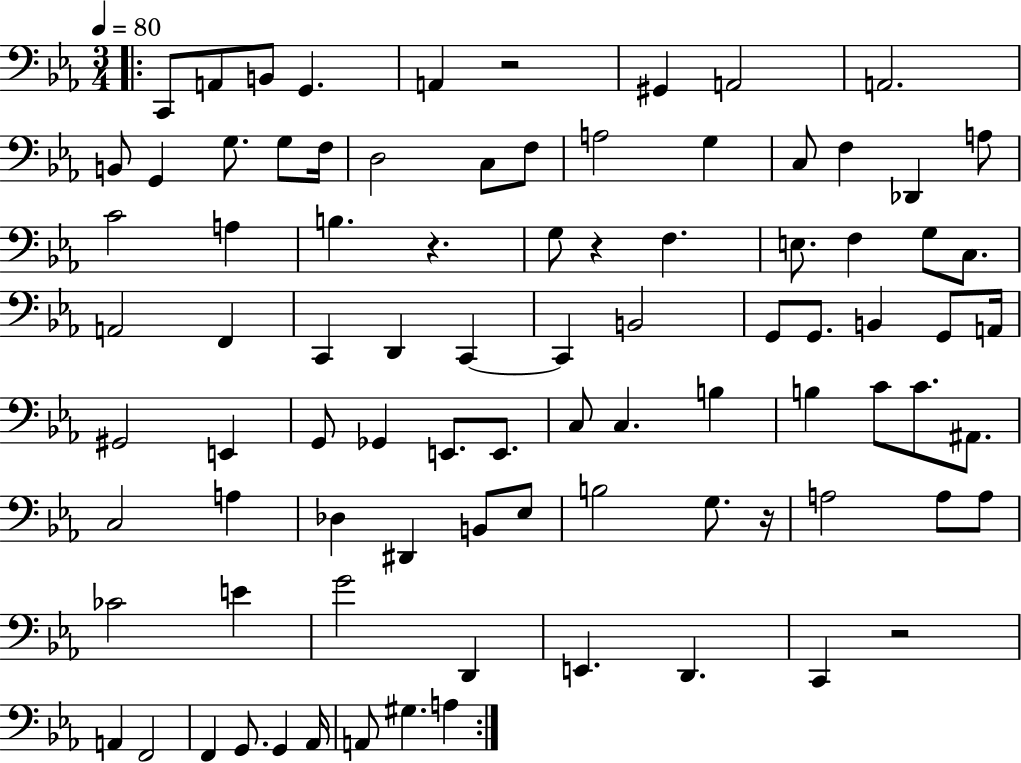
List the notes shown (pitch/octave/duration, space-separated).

C2/e A2/e B2/e G2/q. A2/q R/h G#2/q A2/h A2/h. B2/e G2/q G3/e. G3/e F3/s D3/h C3/e F3/e A3/h G3/q C3/e F3/q Db2/q A3/e C4/h A3/q B3/q. R/q. G3/e R/q F3/q. E3/e. F3/q G3/e C3/e. A2/h F2/q C2/q D2/q C2/q C2/q B2/h G2/e G2/e. B2/q G2/e A2/s G#2/h E2/q G2/e Gb2/q E2/e. E2/e. C3/e C3/q. B3/q B3/q C4/e C4/e. A#2/e. C3/h A3/q Db3/q D#2/q B2/e Eb3/e B3/h G3/e. R/s A3/h A3/e A3/e Cb4/h E4/q G4/h D2/q E2/q. D2/q. C2/q R/h A2/q F2/h F2/q G2/e. G2/q Ab2/s A2/e G#3/q. A3/q